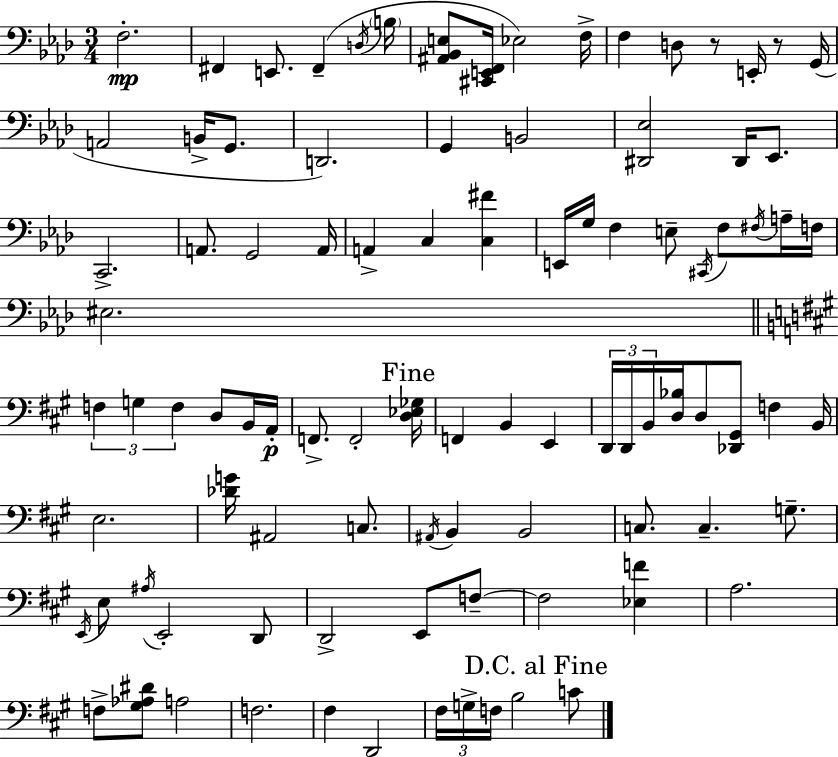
{
  \clef bass
  \numericTimeSignature
  \time 3/4
  \key aes \major
  f2.-.\mp | fis,4 e,8. fis,4--( \acciaccatura { d16 } \parenthesize b16 | <ais, bes, e>8 <cis, e, f,>16 ees2) f16-> | f4 d8 r8 e,16-. r8 g,16( | \break a,2 b,16-> g,8. | d,2.) | g,4 b,2 | <dis, ees>2 dis,16 ees,8. | \break c,2.-> | a,8. g,2 a,16 | a,4-> c4 <c fis'>4 | e,16 g16 f4 e8-- \acciaccatura { cis,16 } f8 \acciaccatura { fis16 } a16-- f16 | \break eis2. | \bar "||" \break \key a \major \tuplet 3/2 { f4 g4 f4 } d8 b,16 a,16-.\p | f,8.-> f,2-. <d ees ges>16 | \once \override Score.RehearsalMark.break-visibility = #begin-of-line-invisible \once \override Score.RehearsalMark.self-alignment-X = #RIGHT \mark "Fine" f,4 b,4 e,4 | \tuplet 3/2 { d,16 d,16 b,16 } <d bes>16 d8 <des, gis,>8 f4 b,16 | \break e2. | <des' g'>16 ais,2 c8. | \acciaccatura { ais,16 } b,4 b,2 | c8. c4.-- g8.-- | \break \acciaccatura { e,16 } e8 \acciaccatura { ais16 } e,2-. d,8 | d,2-> e,8 f8--~ | f2 <ees f'>4 | a2. | \break f8-> <gis aes dis'>8 a2 | f2. | fis4 d,2 | \tuplet 3/2 { fis16 g16-> f16 } b2 c'8 | \break \once \override Score.RehearsalMark.break-visibility = #begin-of-line-invisible \once \override Score.RehearsalMark.self-alignment-X = #RIGHT \mark "D.C. al Fine" \bar "|."
}